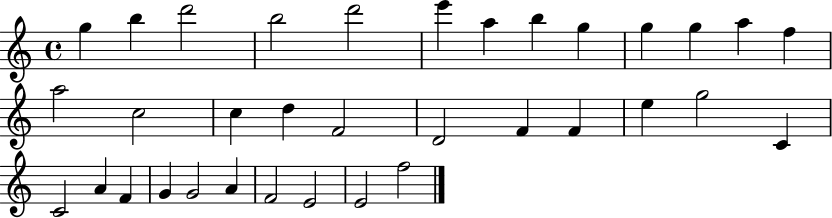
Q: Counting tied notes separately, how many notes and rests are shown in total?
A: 34